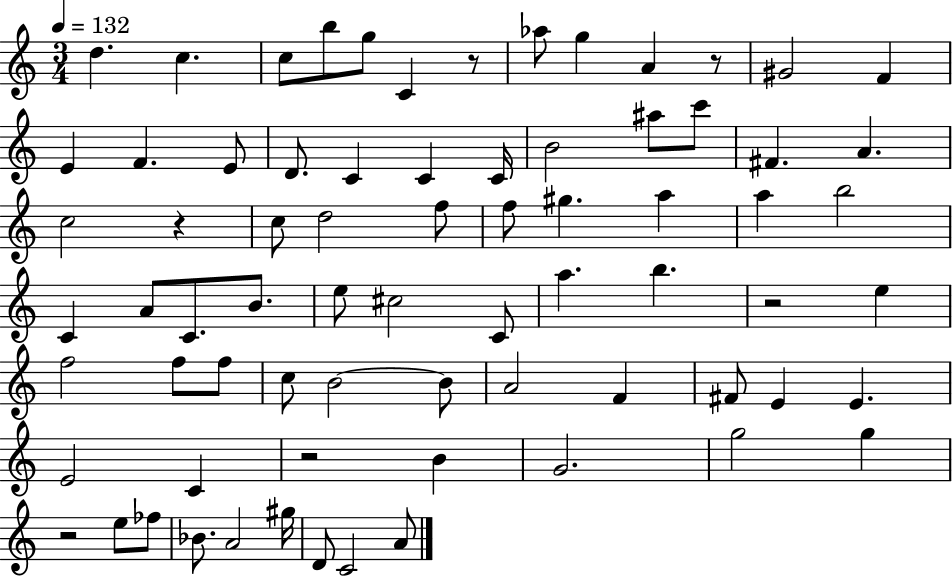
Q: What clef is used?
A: treble